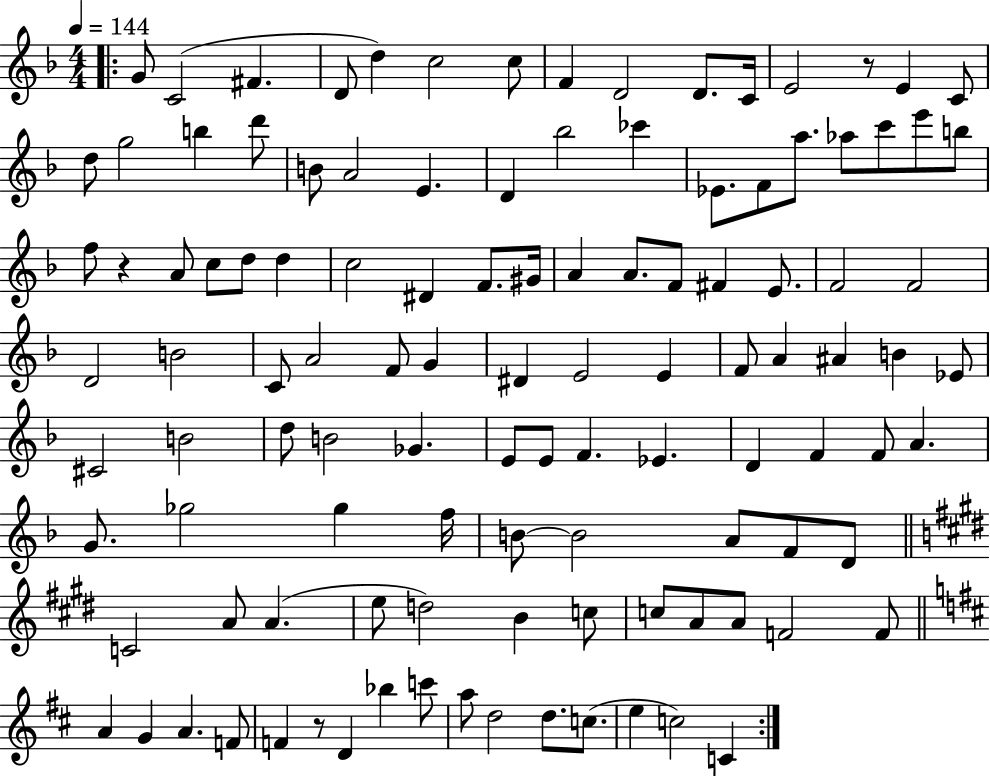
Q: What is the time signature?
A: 4/4